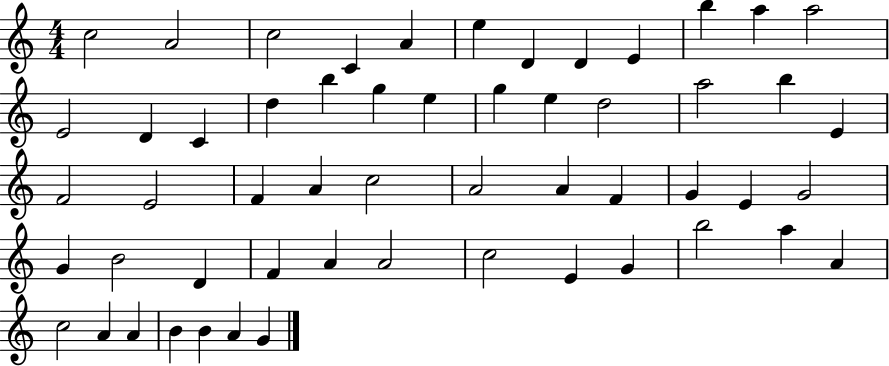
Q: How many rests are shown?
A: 0